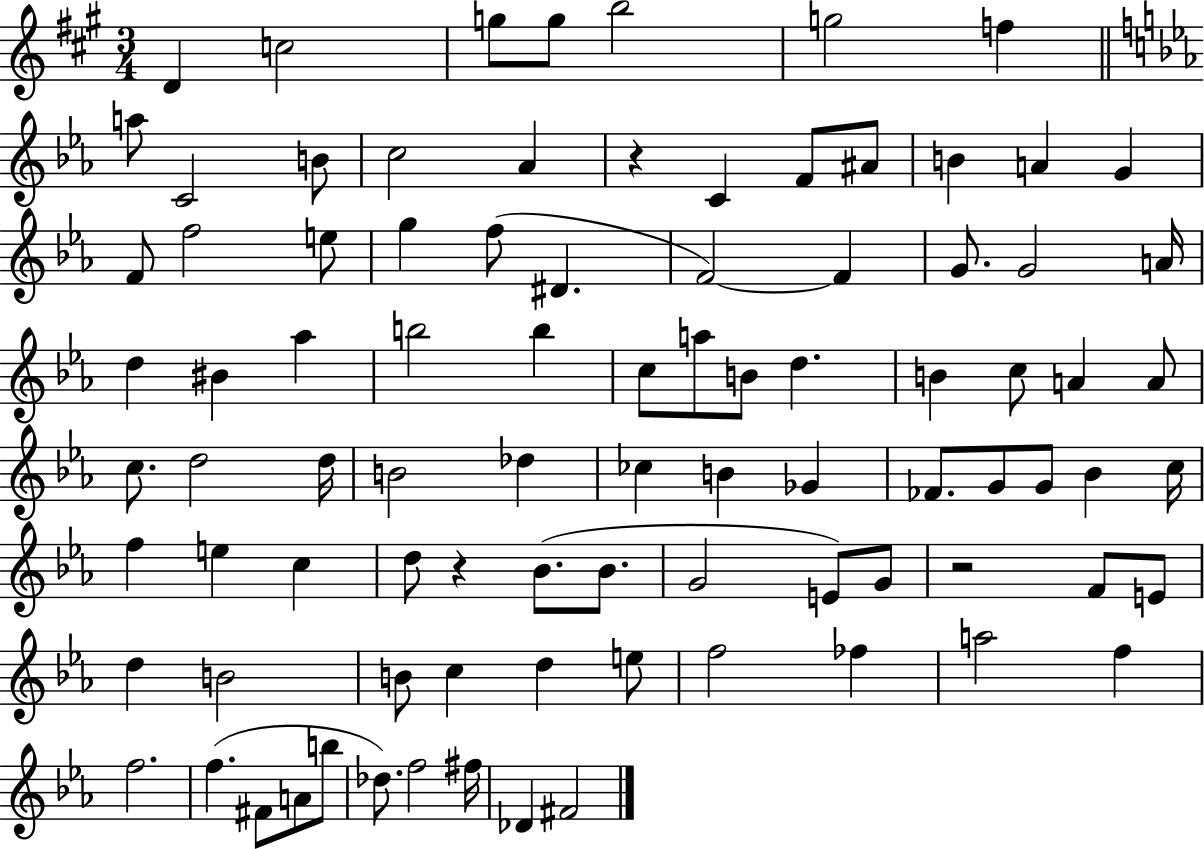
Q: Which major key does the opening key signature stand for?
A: A major